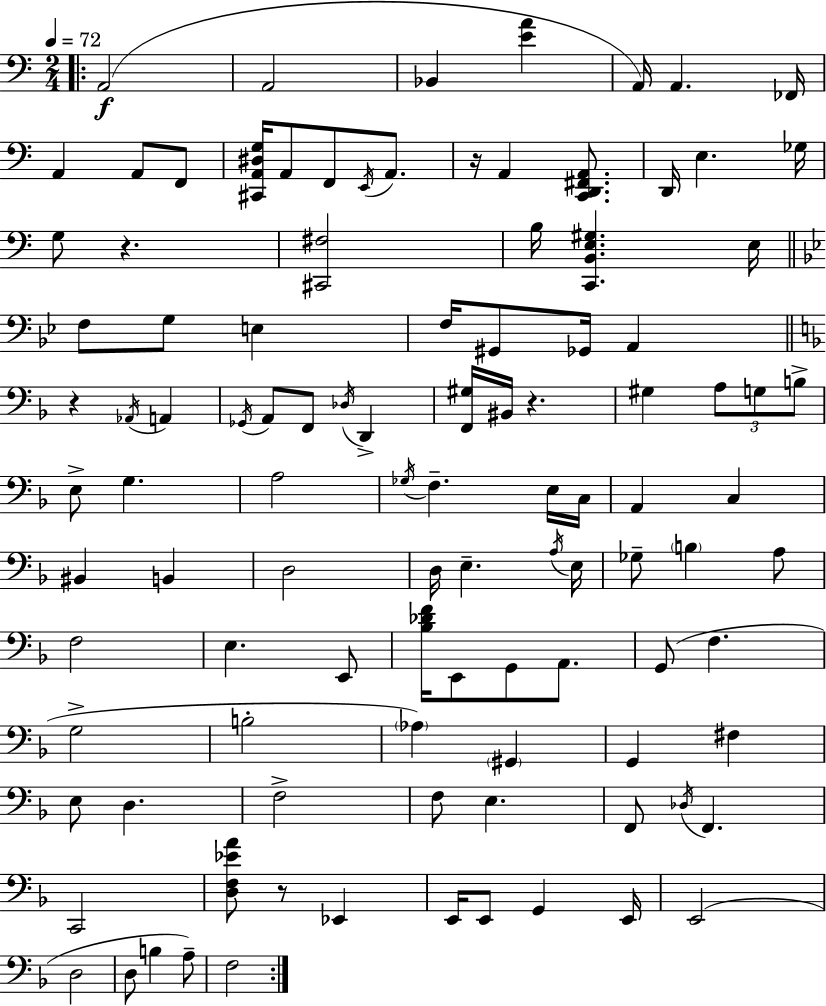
{
  \clef bass
  \numericTimeSignature
  \time 2/4
  \key c \major
  \tempo 4 = 72
  \repeat volta 2 { \bar ".|:" a,2(\f | a,2 | bes,4 <e' a'>4 | a,16) a,4. fes,16 | \break a,4 a,8 f,8 | <cis, a, dis g>16 a,8 f,8 \acciaccatura { e,16 } a,8. | r16 a,4 <c, d, fis, a,>8. | d,16 e4. ges16 | \break g8 r4. | <cis, fis>2 | b16 <c, b, e gis>4. e16 | \bar "||" \break \key bes \major f8 g8 e4 | f16 gis,8 ges,16 a,4 | \bar "||" \break \key f \major r4 \acciaccatura { aes,16 } a,4 | \acciaccatura { ges,16 } a,8 f,8 \acciaccatura { des16 } d,4-> | <f, gis>16 bis,16 r4. | gis4 \tuplet 3/2 { a8 g8 b8-> } | \break e8-> g4. | a2 | \acciaccatura { ges16 } f4.-- e16 c16 | a,4 c4 | \break bis,4 b,4 | d2 | d16 e4.-- \acciaccatura { a16 } e16 | ges8-- \parenthesize b4 a8 | \break f2 | e4. e,8 | <bes des' f'>16 e,8 g,8 a,8. | g,8( f4. | \break g2-> | b2-. | \parenthesize aes4) \parenthesize gis,4 | g,4 fis4 | \break e8 d4. | f2-> | f8 e4. | f,8 \acciaccatura { des16 } f,4. | \break c,2 | <d f ees' a'>8 r8 ees,4 | e,16 e,8 g,4 e,16 | e,2( | \break d2 | d8 b4 a8--) | f2 | }
}